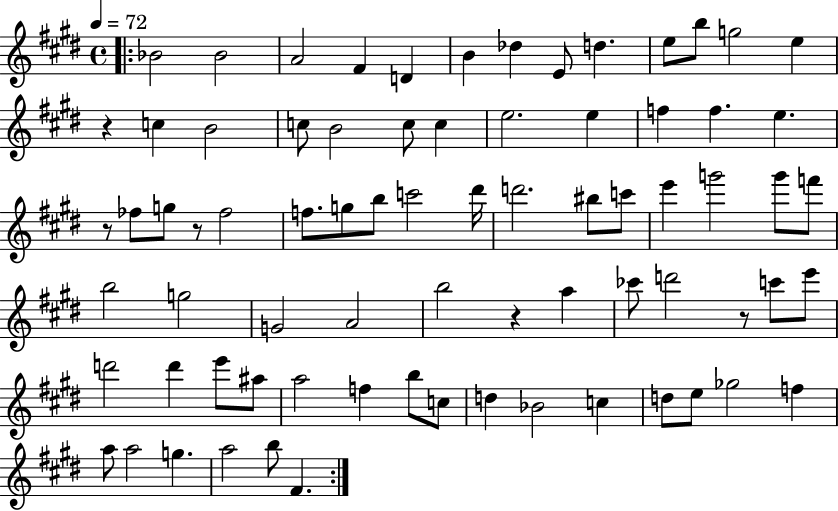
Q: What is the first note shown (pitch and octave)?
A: Bb4